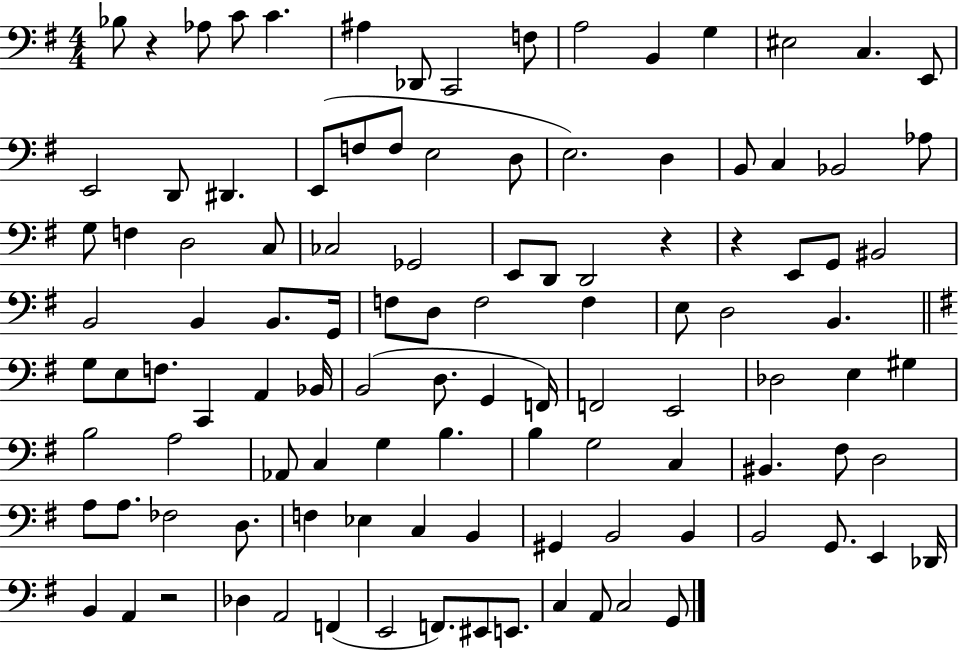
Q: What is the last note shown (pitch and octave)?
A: G2